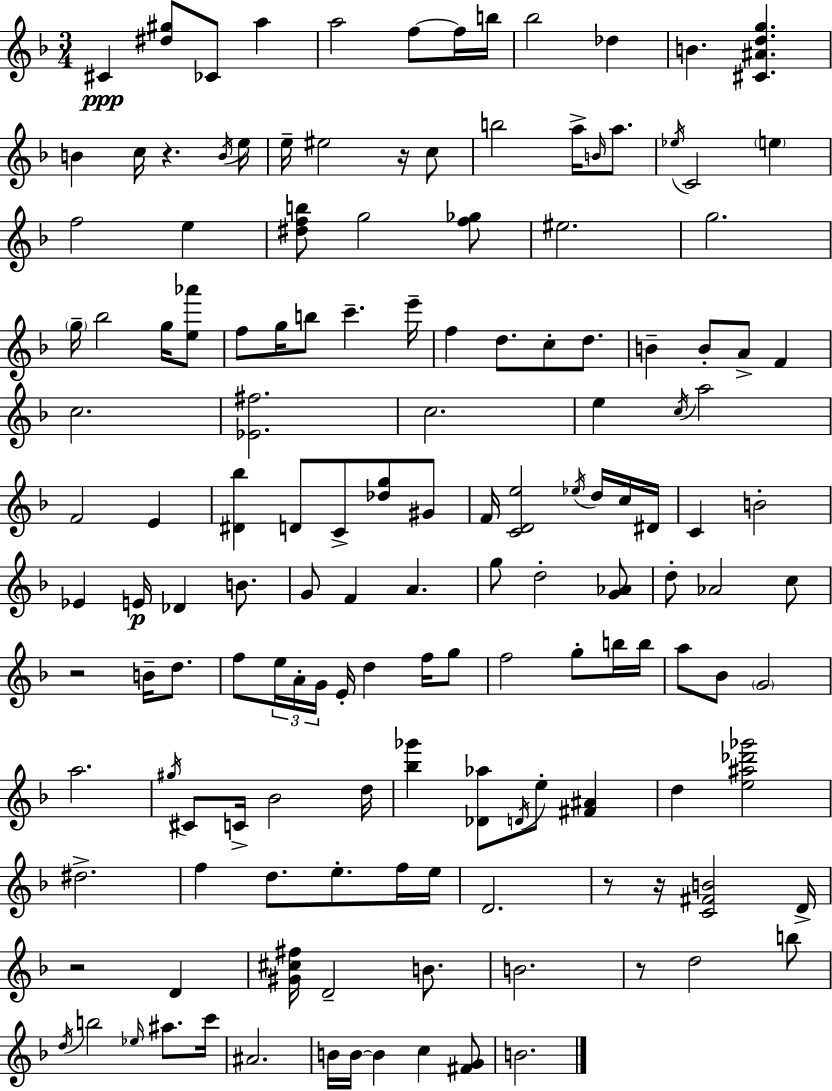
X:1
T:
M:3/4
L:1/8
K:F
!ppp!^C2 [^d^g] _C a2 | a4 f- f/2 =b/2 | b4 _d2 | =B3 [^C^Adg]3 |
=B2 c/2 z3 {/=B/2} e/2 | !tenuto!e/2 ^e4 z/2 c | =b4 !accent!a/2 {=B/2} a3/2 | {/_e/2} C4 =e2 |
f4 e2 | [^df=b] g4 [f_g] | ^e6 | g6 |
!tenuto!g/2 b4 g/2 [e_a'] | f g/2 =b !tenuto!c'3 !tenuto!e'/2 | f2 d3/2 .c d3/2 | !tenuto!=B2 .=B !accent!A F2 |
c6 | [_E^f]6 | c6 | e2 {/c/2} a4 |
F4 E2 | [^Db]2 =D !accent!C [_dg] ^G | F/2 [CDe]4 {/_e/2} d/2 c/2 ^D/2 | C2 .=B4 |
_E2 !p!=E/2 _D2 =B3/2 | G F2 A3 | g .d4 [G_A] | .d _A4 c |
z4 !tenuto!=B/2 d3/2 | f (3e/2 .A/2 G/2 .E/2 d2 f/2 g | f4 .g =b/2 =b/2 | a B G4 |
a6 | {/^g/2} ^C !accent!=C/2 B4 d/2 | [b_g']2 [_D_a] {/=D/2} .e [^F^A]2 | d2 [e^a_d'_g']4 |
!accent!^d6 | f2 d3/2 .e3/2 f/2 e/2 | D6 | z z/2 [C^F=B]4 !accent!D/2 |
z4 D2 | [^G^c^f]/2 !tenuto!D4 =B3/2 | =B6 | z d4 =b |
{/d/2} =b4 {_e/2} ^a3/2 c'/2 | ^A6 | =B/2 =B/2- =B2 c2 [^FG] | =B6 |]